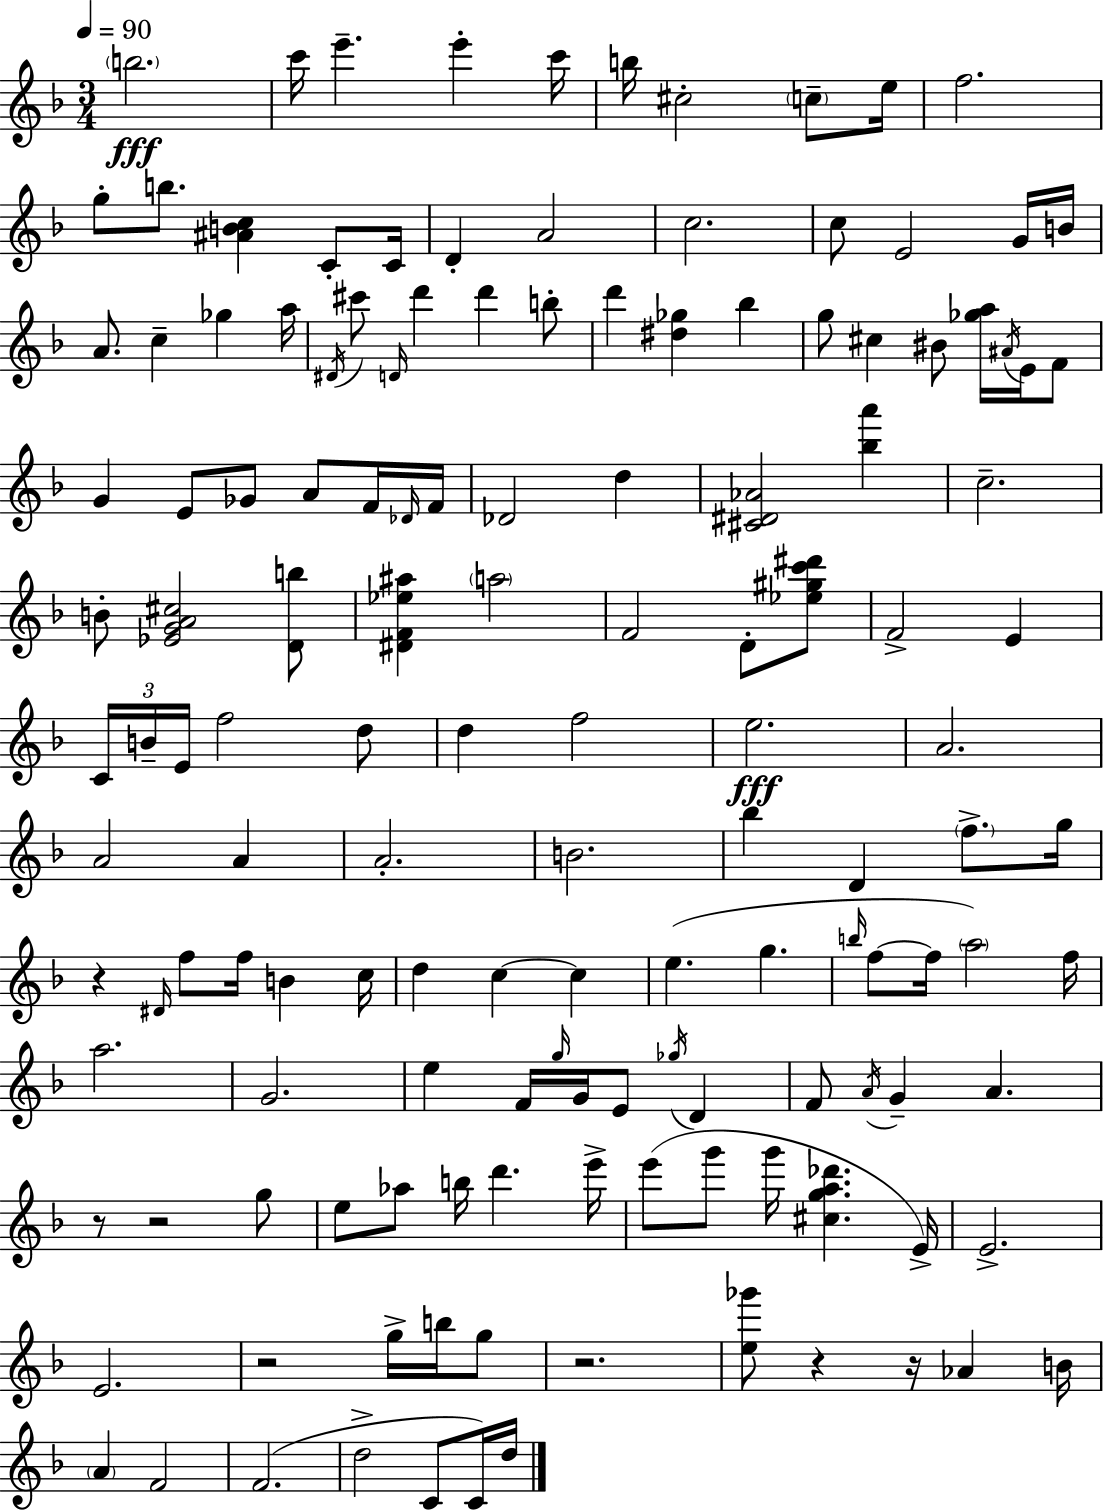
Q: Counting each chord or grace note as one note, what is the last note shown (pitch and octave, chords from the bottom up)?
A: D5